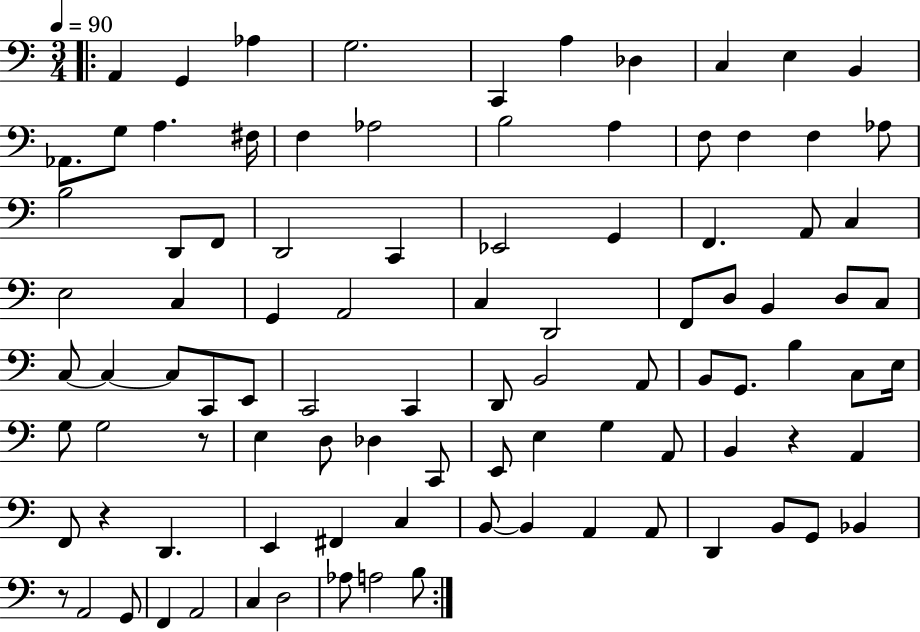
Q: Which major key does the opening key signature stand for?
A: C major